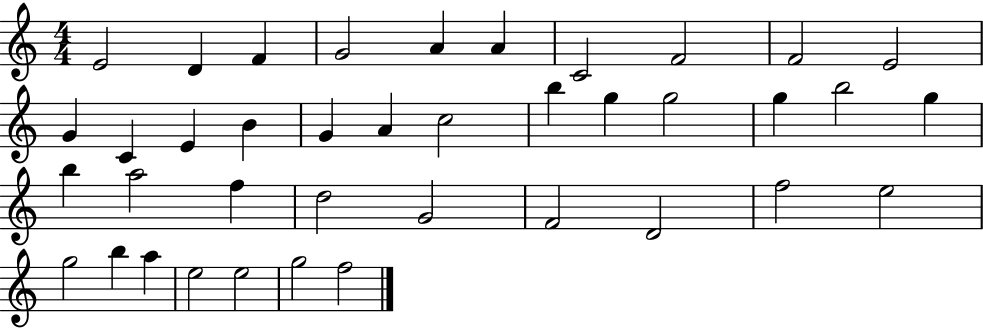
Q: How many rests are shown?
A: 0